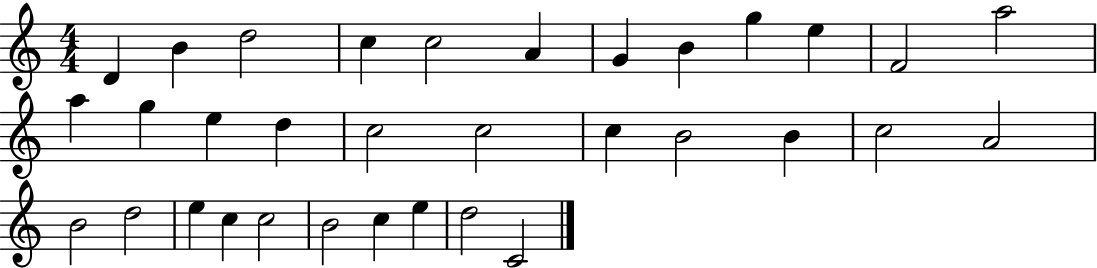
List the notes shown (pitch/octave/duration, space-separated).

D4/q B4/q D5/h C5/q C5/h A4/q G4/q B4/q G5/q E5/q F4/h A5/h A5/q G5/q E5/q D5/q C5/h C5/h C5/q B4/h B4/q C5/h A4/h B4/h D5/h E5/q C5/q C5/h B4/h C5/q E5/q D5/h C4/h